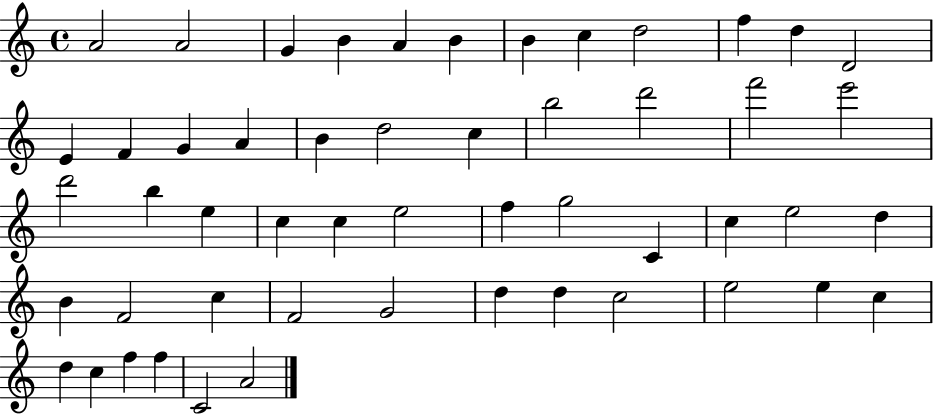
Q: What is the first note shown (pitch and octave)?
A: A4